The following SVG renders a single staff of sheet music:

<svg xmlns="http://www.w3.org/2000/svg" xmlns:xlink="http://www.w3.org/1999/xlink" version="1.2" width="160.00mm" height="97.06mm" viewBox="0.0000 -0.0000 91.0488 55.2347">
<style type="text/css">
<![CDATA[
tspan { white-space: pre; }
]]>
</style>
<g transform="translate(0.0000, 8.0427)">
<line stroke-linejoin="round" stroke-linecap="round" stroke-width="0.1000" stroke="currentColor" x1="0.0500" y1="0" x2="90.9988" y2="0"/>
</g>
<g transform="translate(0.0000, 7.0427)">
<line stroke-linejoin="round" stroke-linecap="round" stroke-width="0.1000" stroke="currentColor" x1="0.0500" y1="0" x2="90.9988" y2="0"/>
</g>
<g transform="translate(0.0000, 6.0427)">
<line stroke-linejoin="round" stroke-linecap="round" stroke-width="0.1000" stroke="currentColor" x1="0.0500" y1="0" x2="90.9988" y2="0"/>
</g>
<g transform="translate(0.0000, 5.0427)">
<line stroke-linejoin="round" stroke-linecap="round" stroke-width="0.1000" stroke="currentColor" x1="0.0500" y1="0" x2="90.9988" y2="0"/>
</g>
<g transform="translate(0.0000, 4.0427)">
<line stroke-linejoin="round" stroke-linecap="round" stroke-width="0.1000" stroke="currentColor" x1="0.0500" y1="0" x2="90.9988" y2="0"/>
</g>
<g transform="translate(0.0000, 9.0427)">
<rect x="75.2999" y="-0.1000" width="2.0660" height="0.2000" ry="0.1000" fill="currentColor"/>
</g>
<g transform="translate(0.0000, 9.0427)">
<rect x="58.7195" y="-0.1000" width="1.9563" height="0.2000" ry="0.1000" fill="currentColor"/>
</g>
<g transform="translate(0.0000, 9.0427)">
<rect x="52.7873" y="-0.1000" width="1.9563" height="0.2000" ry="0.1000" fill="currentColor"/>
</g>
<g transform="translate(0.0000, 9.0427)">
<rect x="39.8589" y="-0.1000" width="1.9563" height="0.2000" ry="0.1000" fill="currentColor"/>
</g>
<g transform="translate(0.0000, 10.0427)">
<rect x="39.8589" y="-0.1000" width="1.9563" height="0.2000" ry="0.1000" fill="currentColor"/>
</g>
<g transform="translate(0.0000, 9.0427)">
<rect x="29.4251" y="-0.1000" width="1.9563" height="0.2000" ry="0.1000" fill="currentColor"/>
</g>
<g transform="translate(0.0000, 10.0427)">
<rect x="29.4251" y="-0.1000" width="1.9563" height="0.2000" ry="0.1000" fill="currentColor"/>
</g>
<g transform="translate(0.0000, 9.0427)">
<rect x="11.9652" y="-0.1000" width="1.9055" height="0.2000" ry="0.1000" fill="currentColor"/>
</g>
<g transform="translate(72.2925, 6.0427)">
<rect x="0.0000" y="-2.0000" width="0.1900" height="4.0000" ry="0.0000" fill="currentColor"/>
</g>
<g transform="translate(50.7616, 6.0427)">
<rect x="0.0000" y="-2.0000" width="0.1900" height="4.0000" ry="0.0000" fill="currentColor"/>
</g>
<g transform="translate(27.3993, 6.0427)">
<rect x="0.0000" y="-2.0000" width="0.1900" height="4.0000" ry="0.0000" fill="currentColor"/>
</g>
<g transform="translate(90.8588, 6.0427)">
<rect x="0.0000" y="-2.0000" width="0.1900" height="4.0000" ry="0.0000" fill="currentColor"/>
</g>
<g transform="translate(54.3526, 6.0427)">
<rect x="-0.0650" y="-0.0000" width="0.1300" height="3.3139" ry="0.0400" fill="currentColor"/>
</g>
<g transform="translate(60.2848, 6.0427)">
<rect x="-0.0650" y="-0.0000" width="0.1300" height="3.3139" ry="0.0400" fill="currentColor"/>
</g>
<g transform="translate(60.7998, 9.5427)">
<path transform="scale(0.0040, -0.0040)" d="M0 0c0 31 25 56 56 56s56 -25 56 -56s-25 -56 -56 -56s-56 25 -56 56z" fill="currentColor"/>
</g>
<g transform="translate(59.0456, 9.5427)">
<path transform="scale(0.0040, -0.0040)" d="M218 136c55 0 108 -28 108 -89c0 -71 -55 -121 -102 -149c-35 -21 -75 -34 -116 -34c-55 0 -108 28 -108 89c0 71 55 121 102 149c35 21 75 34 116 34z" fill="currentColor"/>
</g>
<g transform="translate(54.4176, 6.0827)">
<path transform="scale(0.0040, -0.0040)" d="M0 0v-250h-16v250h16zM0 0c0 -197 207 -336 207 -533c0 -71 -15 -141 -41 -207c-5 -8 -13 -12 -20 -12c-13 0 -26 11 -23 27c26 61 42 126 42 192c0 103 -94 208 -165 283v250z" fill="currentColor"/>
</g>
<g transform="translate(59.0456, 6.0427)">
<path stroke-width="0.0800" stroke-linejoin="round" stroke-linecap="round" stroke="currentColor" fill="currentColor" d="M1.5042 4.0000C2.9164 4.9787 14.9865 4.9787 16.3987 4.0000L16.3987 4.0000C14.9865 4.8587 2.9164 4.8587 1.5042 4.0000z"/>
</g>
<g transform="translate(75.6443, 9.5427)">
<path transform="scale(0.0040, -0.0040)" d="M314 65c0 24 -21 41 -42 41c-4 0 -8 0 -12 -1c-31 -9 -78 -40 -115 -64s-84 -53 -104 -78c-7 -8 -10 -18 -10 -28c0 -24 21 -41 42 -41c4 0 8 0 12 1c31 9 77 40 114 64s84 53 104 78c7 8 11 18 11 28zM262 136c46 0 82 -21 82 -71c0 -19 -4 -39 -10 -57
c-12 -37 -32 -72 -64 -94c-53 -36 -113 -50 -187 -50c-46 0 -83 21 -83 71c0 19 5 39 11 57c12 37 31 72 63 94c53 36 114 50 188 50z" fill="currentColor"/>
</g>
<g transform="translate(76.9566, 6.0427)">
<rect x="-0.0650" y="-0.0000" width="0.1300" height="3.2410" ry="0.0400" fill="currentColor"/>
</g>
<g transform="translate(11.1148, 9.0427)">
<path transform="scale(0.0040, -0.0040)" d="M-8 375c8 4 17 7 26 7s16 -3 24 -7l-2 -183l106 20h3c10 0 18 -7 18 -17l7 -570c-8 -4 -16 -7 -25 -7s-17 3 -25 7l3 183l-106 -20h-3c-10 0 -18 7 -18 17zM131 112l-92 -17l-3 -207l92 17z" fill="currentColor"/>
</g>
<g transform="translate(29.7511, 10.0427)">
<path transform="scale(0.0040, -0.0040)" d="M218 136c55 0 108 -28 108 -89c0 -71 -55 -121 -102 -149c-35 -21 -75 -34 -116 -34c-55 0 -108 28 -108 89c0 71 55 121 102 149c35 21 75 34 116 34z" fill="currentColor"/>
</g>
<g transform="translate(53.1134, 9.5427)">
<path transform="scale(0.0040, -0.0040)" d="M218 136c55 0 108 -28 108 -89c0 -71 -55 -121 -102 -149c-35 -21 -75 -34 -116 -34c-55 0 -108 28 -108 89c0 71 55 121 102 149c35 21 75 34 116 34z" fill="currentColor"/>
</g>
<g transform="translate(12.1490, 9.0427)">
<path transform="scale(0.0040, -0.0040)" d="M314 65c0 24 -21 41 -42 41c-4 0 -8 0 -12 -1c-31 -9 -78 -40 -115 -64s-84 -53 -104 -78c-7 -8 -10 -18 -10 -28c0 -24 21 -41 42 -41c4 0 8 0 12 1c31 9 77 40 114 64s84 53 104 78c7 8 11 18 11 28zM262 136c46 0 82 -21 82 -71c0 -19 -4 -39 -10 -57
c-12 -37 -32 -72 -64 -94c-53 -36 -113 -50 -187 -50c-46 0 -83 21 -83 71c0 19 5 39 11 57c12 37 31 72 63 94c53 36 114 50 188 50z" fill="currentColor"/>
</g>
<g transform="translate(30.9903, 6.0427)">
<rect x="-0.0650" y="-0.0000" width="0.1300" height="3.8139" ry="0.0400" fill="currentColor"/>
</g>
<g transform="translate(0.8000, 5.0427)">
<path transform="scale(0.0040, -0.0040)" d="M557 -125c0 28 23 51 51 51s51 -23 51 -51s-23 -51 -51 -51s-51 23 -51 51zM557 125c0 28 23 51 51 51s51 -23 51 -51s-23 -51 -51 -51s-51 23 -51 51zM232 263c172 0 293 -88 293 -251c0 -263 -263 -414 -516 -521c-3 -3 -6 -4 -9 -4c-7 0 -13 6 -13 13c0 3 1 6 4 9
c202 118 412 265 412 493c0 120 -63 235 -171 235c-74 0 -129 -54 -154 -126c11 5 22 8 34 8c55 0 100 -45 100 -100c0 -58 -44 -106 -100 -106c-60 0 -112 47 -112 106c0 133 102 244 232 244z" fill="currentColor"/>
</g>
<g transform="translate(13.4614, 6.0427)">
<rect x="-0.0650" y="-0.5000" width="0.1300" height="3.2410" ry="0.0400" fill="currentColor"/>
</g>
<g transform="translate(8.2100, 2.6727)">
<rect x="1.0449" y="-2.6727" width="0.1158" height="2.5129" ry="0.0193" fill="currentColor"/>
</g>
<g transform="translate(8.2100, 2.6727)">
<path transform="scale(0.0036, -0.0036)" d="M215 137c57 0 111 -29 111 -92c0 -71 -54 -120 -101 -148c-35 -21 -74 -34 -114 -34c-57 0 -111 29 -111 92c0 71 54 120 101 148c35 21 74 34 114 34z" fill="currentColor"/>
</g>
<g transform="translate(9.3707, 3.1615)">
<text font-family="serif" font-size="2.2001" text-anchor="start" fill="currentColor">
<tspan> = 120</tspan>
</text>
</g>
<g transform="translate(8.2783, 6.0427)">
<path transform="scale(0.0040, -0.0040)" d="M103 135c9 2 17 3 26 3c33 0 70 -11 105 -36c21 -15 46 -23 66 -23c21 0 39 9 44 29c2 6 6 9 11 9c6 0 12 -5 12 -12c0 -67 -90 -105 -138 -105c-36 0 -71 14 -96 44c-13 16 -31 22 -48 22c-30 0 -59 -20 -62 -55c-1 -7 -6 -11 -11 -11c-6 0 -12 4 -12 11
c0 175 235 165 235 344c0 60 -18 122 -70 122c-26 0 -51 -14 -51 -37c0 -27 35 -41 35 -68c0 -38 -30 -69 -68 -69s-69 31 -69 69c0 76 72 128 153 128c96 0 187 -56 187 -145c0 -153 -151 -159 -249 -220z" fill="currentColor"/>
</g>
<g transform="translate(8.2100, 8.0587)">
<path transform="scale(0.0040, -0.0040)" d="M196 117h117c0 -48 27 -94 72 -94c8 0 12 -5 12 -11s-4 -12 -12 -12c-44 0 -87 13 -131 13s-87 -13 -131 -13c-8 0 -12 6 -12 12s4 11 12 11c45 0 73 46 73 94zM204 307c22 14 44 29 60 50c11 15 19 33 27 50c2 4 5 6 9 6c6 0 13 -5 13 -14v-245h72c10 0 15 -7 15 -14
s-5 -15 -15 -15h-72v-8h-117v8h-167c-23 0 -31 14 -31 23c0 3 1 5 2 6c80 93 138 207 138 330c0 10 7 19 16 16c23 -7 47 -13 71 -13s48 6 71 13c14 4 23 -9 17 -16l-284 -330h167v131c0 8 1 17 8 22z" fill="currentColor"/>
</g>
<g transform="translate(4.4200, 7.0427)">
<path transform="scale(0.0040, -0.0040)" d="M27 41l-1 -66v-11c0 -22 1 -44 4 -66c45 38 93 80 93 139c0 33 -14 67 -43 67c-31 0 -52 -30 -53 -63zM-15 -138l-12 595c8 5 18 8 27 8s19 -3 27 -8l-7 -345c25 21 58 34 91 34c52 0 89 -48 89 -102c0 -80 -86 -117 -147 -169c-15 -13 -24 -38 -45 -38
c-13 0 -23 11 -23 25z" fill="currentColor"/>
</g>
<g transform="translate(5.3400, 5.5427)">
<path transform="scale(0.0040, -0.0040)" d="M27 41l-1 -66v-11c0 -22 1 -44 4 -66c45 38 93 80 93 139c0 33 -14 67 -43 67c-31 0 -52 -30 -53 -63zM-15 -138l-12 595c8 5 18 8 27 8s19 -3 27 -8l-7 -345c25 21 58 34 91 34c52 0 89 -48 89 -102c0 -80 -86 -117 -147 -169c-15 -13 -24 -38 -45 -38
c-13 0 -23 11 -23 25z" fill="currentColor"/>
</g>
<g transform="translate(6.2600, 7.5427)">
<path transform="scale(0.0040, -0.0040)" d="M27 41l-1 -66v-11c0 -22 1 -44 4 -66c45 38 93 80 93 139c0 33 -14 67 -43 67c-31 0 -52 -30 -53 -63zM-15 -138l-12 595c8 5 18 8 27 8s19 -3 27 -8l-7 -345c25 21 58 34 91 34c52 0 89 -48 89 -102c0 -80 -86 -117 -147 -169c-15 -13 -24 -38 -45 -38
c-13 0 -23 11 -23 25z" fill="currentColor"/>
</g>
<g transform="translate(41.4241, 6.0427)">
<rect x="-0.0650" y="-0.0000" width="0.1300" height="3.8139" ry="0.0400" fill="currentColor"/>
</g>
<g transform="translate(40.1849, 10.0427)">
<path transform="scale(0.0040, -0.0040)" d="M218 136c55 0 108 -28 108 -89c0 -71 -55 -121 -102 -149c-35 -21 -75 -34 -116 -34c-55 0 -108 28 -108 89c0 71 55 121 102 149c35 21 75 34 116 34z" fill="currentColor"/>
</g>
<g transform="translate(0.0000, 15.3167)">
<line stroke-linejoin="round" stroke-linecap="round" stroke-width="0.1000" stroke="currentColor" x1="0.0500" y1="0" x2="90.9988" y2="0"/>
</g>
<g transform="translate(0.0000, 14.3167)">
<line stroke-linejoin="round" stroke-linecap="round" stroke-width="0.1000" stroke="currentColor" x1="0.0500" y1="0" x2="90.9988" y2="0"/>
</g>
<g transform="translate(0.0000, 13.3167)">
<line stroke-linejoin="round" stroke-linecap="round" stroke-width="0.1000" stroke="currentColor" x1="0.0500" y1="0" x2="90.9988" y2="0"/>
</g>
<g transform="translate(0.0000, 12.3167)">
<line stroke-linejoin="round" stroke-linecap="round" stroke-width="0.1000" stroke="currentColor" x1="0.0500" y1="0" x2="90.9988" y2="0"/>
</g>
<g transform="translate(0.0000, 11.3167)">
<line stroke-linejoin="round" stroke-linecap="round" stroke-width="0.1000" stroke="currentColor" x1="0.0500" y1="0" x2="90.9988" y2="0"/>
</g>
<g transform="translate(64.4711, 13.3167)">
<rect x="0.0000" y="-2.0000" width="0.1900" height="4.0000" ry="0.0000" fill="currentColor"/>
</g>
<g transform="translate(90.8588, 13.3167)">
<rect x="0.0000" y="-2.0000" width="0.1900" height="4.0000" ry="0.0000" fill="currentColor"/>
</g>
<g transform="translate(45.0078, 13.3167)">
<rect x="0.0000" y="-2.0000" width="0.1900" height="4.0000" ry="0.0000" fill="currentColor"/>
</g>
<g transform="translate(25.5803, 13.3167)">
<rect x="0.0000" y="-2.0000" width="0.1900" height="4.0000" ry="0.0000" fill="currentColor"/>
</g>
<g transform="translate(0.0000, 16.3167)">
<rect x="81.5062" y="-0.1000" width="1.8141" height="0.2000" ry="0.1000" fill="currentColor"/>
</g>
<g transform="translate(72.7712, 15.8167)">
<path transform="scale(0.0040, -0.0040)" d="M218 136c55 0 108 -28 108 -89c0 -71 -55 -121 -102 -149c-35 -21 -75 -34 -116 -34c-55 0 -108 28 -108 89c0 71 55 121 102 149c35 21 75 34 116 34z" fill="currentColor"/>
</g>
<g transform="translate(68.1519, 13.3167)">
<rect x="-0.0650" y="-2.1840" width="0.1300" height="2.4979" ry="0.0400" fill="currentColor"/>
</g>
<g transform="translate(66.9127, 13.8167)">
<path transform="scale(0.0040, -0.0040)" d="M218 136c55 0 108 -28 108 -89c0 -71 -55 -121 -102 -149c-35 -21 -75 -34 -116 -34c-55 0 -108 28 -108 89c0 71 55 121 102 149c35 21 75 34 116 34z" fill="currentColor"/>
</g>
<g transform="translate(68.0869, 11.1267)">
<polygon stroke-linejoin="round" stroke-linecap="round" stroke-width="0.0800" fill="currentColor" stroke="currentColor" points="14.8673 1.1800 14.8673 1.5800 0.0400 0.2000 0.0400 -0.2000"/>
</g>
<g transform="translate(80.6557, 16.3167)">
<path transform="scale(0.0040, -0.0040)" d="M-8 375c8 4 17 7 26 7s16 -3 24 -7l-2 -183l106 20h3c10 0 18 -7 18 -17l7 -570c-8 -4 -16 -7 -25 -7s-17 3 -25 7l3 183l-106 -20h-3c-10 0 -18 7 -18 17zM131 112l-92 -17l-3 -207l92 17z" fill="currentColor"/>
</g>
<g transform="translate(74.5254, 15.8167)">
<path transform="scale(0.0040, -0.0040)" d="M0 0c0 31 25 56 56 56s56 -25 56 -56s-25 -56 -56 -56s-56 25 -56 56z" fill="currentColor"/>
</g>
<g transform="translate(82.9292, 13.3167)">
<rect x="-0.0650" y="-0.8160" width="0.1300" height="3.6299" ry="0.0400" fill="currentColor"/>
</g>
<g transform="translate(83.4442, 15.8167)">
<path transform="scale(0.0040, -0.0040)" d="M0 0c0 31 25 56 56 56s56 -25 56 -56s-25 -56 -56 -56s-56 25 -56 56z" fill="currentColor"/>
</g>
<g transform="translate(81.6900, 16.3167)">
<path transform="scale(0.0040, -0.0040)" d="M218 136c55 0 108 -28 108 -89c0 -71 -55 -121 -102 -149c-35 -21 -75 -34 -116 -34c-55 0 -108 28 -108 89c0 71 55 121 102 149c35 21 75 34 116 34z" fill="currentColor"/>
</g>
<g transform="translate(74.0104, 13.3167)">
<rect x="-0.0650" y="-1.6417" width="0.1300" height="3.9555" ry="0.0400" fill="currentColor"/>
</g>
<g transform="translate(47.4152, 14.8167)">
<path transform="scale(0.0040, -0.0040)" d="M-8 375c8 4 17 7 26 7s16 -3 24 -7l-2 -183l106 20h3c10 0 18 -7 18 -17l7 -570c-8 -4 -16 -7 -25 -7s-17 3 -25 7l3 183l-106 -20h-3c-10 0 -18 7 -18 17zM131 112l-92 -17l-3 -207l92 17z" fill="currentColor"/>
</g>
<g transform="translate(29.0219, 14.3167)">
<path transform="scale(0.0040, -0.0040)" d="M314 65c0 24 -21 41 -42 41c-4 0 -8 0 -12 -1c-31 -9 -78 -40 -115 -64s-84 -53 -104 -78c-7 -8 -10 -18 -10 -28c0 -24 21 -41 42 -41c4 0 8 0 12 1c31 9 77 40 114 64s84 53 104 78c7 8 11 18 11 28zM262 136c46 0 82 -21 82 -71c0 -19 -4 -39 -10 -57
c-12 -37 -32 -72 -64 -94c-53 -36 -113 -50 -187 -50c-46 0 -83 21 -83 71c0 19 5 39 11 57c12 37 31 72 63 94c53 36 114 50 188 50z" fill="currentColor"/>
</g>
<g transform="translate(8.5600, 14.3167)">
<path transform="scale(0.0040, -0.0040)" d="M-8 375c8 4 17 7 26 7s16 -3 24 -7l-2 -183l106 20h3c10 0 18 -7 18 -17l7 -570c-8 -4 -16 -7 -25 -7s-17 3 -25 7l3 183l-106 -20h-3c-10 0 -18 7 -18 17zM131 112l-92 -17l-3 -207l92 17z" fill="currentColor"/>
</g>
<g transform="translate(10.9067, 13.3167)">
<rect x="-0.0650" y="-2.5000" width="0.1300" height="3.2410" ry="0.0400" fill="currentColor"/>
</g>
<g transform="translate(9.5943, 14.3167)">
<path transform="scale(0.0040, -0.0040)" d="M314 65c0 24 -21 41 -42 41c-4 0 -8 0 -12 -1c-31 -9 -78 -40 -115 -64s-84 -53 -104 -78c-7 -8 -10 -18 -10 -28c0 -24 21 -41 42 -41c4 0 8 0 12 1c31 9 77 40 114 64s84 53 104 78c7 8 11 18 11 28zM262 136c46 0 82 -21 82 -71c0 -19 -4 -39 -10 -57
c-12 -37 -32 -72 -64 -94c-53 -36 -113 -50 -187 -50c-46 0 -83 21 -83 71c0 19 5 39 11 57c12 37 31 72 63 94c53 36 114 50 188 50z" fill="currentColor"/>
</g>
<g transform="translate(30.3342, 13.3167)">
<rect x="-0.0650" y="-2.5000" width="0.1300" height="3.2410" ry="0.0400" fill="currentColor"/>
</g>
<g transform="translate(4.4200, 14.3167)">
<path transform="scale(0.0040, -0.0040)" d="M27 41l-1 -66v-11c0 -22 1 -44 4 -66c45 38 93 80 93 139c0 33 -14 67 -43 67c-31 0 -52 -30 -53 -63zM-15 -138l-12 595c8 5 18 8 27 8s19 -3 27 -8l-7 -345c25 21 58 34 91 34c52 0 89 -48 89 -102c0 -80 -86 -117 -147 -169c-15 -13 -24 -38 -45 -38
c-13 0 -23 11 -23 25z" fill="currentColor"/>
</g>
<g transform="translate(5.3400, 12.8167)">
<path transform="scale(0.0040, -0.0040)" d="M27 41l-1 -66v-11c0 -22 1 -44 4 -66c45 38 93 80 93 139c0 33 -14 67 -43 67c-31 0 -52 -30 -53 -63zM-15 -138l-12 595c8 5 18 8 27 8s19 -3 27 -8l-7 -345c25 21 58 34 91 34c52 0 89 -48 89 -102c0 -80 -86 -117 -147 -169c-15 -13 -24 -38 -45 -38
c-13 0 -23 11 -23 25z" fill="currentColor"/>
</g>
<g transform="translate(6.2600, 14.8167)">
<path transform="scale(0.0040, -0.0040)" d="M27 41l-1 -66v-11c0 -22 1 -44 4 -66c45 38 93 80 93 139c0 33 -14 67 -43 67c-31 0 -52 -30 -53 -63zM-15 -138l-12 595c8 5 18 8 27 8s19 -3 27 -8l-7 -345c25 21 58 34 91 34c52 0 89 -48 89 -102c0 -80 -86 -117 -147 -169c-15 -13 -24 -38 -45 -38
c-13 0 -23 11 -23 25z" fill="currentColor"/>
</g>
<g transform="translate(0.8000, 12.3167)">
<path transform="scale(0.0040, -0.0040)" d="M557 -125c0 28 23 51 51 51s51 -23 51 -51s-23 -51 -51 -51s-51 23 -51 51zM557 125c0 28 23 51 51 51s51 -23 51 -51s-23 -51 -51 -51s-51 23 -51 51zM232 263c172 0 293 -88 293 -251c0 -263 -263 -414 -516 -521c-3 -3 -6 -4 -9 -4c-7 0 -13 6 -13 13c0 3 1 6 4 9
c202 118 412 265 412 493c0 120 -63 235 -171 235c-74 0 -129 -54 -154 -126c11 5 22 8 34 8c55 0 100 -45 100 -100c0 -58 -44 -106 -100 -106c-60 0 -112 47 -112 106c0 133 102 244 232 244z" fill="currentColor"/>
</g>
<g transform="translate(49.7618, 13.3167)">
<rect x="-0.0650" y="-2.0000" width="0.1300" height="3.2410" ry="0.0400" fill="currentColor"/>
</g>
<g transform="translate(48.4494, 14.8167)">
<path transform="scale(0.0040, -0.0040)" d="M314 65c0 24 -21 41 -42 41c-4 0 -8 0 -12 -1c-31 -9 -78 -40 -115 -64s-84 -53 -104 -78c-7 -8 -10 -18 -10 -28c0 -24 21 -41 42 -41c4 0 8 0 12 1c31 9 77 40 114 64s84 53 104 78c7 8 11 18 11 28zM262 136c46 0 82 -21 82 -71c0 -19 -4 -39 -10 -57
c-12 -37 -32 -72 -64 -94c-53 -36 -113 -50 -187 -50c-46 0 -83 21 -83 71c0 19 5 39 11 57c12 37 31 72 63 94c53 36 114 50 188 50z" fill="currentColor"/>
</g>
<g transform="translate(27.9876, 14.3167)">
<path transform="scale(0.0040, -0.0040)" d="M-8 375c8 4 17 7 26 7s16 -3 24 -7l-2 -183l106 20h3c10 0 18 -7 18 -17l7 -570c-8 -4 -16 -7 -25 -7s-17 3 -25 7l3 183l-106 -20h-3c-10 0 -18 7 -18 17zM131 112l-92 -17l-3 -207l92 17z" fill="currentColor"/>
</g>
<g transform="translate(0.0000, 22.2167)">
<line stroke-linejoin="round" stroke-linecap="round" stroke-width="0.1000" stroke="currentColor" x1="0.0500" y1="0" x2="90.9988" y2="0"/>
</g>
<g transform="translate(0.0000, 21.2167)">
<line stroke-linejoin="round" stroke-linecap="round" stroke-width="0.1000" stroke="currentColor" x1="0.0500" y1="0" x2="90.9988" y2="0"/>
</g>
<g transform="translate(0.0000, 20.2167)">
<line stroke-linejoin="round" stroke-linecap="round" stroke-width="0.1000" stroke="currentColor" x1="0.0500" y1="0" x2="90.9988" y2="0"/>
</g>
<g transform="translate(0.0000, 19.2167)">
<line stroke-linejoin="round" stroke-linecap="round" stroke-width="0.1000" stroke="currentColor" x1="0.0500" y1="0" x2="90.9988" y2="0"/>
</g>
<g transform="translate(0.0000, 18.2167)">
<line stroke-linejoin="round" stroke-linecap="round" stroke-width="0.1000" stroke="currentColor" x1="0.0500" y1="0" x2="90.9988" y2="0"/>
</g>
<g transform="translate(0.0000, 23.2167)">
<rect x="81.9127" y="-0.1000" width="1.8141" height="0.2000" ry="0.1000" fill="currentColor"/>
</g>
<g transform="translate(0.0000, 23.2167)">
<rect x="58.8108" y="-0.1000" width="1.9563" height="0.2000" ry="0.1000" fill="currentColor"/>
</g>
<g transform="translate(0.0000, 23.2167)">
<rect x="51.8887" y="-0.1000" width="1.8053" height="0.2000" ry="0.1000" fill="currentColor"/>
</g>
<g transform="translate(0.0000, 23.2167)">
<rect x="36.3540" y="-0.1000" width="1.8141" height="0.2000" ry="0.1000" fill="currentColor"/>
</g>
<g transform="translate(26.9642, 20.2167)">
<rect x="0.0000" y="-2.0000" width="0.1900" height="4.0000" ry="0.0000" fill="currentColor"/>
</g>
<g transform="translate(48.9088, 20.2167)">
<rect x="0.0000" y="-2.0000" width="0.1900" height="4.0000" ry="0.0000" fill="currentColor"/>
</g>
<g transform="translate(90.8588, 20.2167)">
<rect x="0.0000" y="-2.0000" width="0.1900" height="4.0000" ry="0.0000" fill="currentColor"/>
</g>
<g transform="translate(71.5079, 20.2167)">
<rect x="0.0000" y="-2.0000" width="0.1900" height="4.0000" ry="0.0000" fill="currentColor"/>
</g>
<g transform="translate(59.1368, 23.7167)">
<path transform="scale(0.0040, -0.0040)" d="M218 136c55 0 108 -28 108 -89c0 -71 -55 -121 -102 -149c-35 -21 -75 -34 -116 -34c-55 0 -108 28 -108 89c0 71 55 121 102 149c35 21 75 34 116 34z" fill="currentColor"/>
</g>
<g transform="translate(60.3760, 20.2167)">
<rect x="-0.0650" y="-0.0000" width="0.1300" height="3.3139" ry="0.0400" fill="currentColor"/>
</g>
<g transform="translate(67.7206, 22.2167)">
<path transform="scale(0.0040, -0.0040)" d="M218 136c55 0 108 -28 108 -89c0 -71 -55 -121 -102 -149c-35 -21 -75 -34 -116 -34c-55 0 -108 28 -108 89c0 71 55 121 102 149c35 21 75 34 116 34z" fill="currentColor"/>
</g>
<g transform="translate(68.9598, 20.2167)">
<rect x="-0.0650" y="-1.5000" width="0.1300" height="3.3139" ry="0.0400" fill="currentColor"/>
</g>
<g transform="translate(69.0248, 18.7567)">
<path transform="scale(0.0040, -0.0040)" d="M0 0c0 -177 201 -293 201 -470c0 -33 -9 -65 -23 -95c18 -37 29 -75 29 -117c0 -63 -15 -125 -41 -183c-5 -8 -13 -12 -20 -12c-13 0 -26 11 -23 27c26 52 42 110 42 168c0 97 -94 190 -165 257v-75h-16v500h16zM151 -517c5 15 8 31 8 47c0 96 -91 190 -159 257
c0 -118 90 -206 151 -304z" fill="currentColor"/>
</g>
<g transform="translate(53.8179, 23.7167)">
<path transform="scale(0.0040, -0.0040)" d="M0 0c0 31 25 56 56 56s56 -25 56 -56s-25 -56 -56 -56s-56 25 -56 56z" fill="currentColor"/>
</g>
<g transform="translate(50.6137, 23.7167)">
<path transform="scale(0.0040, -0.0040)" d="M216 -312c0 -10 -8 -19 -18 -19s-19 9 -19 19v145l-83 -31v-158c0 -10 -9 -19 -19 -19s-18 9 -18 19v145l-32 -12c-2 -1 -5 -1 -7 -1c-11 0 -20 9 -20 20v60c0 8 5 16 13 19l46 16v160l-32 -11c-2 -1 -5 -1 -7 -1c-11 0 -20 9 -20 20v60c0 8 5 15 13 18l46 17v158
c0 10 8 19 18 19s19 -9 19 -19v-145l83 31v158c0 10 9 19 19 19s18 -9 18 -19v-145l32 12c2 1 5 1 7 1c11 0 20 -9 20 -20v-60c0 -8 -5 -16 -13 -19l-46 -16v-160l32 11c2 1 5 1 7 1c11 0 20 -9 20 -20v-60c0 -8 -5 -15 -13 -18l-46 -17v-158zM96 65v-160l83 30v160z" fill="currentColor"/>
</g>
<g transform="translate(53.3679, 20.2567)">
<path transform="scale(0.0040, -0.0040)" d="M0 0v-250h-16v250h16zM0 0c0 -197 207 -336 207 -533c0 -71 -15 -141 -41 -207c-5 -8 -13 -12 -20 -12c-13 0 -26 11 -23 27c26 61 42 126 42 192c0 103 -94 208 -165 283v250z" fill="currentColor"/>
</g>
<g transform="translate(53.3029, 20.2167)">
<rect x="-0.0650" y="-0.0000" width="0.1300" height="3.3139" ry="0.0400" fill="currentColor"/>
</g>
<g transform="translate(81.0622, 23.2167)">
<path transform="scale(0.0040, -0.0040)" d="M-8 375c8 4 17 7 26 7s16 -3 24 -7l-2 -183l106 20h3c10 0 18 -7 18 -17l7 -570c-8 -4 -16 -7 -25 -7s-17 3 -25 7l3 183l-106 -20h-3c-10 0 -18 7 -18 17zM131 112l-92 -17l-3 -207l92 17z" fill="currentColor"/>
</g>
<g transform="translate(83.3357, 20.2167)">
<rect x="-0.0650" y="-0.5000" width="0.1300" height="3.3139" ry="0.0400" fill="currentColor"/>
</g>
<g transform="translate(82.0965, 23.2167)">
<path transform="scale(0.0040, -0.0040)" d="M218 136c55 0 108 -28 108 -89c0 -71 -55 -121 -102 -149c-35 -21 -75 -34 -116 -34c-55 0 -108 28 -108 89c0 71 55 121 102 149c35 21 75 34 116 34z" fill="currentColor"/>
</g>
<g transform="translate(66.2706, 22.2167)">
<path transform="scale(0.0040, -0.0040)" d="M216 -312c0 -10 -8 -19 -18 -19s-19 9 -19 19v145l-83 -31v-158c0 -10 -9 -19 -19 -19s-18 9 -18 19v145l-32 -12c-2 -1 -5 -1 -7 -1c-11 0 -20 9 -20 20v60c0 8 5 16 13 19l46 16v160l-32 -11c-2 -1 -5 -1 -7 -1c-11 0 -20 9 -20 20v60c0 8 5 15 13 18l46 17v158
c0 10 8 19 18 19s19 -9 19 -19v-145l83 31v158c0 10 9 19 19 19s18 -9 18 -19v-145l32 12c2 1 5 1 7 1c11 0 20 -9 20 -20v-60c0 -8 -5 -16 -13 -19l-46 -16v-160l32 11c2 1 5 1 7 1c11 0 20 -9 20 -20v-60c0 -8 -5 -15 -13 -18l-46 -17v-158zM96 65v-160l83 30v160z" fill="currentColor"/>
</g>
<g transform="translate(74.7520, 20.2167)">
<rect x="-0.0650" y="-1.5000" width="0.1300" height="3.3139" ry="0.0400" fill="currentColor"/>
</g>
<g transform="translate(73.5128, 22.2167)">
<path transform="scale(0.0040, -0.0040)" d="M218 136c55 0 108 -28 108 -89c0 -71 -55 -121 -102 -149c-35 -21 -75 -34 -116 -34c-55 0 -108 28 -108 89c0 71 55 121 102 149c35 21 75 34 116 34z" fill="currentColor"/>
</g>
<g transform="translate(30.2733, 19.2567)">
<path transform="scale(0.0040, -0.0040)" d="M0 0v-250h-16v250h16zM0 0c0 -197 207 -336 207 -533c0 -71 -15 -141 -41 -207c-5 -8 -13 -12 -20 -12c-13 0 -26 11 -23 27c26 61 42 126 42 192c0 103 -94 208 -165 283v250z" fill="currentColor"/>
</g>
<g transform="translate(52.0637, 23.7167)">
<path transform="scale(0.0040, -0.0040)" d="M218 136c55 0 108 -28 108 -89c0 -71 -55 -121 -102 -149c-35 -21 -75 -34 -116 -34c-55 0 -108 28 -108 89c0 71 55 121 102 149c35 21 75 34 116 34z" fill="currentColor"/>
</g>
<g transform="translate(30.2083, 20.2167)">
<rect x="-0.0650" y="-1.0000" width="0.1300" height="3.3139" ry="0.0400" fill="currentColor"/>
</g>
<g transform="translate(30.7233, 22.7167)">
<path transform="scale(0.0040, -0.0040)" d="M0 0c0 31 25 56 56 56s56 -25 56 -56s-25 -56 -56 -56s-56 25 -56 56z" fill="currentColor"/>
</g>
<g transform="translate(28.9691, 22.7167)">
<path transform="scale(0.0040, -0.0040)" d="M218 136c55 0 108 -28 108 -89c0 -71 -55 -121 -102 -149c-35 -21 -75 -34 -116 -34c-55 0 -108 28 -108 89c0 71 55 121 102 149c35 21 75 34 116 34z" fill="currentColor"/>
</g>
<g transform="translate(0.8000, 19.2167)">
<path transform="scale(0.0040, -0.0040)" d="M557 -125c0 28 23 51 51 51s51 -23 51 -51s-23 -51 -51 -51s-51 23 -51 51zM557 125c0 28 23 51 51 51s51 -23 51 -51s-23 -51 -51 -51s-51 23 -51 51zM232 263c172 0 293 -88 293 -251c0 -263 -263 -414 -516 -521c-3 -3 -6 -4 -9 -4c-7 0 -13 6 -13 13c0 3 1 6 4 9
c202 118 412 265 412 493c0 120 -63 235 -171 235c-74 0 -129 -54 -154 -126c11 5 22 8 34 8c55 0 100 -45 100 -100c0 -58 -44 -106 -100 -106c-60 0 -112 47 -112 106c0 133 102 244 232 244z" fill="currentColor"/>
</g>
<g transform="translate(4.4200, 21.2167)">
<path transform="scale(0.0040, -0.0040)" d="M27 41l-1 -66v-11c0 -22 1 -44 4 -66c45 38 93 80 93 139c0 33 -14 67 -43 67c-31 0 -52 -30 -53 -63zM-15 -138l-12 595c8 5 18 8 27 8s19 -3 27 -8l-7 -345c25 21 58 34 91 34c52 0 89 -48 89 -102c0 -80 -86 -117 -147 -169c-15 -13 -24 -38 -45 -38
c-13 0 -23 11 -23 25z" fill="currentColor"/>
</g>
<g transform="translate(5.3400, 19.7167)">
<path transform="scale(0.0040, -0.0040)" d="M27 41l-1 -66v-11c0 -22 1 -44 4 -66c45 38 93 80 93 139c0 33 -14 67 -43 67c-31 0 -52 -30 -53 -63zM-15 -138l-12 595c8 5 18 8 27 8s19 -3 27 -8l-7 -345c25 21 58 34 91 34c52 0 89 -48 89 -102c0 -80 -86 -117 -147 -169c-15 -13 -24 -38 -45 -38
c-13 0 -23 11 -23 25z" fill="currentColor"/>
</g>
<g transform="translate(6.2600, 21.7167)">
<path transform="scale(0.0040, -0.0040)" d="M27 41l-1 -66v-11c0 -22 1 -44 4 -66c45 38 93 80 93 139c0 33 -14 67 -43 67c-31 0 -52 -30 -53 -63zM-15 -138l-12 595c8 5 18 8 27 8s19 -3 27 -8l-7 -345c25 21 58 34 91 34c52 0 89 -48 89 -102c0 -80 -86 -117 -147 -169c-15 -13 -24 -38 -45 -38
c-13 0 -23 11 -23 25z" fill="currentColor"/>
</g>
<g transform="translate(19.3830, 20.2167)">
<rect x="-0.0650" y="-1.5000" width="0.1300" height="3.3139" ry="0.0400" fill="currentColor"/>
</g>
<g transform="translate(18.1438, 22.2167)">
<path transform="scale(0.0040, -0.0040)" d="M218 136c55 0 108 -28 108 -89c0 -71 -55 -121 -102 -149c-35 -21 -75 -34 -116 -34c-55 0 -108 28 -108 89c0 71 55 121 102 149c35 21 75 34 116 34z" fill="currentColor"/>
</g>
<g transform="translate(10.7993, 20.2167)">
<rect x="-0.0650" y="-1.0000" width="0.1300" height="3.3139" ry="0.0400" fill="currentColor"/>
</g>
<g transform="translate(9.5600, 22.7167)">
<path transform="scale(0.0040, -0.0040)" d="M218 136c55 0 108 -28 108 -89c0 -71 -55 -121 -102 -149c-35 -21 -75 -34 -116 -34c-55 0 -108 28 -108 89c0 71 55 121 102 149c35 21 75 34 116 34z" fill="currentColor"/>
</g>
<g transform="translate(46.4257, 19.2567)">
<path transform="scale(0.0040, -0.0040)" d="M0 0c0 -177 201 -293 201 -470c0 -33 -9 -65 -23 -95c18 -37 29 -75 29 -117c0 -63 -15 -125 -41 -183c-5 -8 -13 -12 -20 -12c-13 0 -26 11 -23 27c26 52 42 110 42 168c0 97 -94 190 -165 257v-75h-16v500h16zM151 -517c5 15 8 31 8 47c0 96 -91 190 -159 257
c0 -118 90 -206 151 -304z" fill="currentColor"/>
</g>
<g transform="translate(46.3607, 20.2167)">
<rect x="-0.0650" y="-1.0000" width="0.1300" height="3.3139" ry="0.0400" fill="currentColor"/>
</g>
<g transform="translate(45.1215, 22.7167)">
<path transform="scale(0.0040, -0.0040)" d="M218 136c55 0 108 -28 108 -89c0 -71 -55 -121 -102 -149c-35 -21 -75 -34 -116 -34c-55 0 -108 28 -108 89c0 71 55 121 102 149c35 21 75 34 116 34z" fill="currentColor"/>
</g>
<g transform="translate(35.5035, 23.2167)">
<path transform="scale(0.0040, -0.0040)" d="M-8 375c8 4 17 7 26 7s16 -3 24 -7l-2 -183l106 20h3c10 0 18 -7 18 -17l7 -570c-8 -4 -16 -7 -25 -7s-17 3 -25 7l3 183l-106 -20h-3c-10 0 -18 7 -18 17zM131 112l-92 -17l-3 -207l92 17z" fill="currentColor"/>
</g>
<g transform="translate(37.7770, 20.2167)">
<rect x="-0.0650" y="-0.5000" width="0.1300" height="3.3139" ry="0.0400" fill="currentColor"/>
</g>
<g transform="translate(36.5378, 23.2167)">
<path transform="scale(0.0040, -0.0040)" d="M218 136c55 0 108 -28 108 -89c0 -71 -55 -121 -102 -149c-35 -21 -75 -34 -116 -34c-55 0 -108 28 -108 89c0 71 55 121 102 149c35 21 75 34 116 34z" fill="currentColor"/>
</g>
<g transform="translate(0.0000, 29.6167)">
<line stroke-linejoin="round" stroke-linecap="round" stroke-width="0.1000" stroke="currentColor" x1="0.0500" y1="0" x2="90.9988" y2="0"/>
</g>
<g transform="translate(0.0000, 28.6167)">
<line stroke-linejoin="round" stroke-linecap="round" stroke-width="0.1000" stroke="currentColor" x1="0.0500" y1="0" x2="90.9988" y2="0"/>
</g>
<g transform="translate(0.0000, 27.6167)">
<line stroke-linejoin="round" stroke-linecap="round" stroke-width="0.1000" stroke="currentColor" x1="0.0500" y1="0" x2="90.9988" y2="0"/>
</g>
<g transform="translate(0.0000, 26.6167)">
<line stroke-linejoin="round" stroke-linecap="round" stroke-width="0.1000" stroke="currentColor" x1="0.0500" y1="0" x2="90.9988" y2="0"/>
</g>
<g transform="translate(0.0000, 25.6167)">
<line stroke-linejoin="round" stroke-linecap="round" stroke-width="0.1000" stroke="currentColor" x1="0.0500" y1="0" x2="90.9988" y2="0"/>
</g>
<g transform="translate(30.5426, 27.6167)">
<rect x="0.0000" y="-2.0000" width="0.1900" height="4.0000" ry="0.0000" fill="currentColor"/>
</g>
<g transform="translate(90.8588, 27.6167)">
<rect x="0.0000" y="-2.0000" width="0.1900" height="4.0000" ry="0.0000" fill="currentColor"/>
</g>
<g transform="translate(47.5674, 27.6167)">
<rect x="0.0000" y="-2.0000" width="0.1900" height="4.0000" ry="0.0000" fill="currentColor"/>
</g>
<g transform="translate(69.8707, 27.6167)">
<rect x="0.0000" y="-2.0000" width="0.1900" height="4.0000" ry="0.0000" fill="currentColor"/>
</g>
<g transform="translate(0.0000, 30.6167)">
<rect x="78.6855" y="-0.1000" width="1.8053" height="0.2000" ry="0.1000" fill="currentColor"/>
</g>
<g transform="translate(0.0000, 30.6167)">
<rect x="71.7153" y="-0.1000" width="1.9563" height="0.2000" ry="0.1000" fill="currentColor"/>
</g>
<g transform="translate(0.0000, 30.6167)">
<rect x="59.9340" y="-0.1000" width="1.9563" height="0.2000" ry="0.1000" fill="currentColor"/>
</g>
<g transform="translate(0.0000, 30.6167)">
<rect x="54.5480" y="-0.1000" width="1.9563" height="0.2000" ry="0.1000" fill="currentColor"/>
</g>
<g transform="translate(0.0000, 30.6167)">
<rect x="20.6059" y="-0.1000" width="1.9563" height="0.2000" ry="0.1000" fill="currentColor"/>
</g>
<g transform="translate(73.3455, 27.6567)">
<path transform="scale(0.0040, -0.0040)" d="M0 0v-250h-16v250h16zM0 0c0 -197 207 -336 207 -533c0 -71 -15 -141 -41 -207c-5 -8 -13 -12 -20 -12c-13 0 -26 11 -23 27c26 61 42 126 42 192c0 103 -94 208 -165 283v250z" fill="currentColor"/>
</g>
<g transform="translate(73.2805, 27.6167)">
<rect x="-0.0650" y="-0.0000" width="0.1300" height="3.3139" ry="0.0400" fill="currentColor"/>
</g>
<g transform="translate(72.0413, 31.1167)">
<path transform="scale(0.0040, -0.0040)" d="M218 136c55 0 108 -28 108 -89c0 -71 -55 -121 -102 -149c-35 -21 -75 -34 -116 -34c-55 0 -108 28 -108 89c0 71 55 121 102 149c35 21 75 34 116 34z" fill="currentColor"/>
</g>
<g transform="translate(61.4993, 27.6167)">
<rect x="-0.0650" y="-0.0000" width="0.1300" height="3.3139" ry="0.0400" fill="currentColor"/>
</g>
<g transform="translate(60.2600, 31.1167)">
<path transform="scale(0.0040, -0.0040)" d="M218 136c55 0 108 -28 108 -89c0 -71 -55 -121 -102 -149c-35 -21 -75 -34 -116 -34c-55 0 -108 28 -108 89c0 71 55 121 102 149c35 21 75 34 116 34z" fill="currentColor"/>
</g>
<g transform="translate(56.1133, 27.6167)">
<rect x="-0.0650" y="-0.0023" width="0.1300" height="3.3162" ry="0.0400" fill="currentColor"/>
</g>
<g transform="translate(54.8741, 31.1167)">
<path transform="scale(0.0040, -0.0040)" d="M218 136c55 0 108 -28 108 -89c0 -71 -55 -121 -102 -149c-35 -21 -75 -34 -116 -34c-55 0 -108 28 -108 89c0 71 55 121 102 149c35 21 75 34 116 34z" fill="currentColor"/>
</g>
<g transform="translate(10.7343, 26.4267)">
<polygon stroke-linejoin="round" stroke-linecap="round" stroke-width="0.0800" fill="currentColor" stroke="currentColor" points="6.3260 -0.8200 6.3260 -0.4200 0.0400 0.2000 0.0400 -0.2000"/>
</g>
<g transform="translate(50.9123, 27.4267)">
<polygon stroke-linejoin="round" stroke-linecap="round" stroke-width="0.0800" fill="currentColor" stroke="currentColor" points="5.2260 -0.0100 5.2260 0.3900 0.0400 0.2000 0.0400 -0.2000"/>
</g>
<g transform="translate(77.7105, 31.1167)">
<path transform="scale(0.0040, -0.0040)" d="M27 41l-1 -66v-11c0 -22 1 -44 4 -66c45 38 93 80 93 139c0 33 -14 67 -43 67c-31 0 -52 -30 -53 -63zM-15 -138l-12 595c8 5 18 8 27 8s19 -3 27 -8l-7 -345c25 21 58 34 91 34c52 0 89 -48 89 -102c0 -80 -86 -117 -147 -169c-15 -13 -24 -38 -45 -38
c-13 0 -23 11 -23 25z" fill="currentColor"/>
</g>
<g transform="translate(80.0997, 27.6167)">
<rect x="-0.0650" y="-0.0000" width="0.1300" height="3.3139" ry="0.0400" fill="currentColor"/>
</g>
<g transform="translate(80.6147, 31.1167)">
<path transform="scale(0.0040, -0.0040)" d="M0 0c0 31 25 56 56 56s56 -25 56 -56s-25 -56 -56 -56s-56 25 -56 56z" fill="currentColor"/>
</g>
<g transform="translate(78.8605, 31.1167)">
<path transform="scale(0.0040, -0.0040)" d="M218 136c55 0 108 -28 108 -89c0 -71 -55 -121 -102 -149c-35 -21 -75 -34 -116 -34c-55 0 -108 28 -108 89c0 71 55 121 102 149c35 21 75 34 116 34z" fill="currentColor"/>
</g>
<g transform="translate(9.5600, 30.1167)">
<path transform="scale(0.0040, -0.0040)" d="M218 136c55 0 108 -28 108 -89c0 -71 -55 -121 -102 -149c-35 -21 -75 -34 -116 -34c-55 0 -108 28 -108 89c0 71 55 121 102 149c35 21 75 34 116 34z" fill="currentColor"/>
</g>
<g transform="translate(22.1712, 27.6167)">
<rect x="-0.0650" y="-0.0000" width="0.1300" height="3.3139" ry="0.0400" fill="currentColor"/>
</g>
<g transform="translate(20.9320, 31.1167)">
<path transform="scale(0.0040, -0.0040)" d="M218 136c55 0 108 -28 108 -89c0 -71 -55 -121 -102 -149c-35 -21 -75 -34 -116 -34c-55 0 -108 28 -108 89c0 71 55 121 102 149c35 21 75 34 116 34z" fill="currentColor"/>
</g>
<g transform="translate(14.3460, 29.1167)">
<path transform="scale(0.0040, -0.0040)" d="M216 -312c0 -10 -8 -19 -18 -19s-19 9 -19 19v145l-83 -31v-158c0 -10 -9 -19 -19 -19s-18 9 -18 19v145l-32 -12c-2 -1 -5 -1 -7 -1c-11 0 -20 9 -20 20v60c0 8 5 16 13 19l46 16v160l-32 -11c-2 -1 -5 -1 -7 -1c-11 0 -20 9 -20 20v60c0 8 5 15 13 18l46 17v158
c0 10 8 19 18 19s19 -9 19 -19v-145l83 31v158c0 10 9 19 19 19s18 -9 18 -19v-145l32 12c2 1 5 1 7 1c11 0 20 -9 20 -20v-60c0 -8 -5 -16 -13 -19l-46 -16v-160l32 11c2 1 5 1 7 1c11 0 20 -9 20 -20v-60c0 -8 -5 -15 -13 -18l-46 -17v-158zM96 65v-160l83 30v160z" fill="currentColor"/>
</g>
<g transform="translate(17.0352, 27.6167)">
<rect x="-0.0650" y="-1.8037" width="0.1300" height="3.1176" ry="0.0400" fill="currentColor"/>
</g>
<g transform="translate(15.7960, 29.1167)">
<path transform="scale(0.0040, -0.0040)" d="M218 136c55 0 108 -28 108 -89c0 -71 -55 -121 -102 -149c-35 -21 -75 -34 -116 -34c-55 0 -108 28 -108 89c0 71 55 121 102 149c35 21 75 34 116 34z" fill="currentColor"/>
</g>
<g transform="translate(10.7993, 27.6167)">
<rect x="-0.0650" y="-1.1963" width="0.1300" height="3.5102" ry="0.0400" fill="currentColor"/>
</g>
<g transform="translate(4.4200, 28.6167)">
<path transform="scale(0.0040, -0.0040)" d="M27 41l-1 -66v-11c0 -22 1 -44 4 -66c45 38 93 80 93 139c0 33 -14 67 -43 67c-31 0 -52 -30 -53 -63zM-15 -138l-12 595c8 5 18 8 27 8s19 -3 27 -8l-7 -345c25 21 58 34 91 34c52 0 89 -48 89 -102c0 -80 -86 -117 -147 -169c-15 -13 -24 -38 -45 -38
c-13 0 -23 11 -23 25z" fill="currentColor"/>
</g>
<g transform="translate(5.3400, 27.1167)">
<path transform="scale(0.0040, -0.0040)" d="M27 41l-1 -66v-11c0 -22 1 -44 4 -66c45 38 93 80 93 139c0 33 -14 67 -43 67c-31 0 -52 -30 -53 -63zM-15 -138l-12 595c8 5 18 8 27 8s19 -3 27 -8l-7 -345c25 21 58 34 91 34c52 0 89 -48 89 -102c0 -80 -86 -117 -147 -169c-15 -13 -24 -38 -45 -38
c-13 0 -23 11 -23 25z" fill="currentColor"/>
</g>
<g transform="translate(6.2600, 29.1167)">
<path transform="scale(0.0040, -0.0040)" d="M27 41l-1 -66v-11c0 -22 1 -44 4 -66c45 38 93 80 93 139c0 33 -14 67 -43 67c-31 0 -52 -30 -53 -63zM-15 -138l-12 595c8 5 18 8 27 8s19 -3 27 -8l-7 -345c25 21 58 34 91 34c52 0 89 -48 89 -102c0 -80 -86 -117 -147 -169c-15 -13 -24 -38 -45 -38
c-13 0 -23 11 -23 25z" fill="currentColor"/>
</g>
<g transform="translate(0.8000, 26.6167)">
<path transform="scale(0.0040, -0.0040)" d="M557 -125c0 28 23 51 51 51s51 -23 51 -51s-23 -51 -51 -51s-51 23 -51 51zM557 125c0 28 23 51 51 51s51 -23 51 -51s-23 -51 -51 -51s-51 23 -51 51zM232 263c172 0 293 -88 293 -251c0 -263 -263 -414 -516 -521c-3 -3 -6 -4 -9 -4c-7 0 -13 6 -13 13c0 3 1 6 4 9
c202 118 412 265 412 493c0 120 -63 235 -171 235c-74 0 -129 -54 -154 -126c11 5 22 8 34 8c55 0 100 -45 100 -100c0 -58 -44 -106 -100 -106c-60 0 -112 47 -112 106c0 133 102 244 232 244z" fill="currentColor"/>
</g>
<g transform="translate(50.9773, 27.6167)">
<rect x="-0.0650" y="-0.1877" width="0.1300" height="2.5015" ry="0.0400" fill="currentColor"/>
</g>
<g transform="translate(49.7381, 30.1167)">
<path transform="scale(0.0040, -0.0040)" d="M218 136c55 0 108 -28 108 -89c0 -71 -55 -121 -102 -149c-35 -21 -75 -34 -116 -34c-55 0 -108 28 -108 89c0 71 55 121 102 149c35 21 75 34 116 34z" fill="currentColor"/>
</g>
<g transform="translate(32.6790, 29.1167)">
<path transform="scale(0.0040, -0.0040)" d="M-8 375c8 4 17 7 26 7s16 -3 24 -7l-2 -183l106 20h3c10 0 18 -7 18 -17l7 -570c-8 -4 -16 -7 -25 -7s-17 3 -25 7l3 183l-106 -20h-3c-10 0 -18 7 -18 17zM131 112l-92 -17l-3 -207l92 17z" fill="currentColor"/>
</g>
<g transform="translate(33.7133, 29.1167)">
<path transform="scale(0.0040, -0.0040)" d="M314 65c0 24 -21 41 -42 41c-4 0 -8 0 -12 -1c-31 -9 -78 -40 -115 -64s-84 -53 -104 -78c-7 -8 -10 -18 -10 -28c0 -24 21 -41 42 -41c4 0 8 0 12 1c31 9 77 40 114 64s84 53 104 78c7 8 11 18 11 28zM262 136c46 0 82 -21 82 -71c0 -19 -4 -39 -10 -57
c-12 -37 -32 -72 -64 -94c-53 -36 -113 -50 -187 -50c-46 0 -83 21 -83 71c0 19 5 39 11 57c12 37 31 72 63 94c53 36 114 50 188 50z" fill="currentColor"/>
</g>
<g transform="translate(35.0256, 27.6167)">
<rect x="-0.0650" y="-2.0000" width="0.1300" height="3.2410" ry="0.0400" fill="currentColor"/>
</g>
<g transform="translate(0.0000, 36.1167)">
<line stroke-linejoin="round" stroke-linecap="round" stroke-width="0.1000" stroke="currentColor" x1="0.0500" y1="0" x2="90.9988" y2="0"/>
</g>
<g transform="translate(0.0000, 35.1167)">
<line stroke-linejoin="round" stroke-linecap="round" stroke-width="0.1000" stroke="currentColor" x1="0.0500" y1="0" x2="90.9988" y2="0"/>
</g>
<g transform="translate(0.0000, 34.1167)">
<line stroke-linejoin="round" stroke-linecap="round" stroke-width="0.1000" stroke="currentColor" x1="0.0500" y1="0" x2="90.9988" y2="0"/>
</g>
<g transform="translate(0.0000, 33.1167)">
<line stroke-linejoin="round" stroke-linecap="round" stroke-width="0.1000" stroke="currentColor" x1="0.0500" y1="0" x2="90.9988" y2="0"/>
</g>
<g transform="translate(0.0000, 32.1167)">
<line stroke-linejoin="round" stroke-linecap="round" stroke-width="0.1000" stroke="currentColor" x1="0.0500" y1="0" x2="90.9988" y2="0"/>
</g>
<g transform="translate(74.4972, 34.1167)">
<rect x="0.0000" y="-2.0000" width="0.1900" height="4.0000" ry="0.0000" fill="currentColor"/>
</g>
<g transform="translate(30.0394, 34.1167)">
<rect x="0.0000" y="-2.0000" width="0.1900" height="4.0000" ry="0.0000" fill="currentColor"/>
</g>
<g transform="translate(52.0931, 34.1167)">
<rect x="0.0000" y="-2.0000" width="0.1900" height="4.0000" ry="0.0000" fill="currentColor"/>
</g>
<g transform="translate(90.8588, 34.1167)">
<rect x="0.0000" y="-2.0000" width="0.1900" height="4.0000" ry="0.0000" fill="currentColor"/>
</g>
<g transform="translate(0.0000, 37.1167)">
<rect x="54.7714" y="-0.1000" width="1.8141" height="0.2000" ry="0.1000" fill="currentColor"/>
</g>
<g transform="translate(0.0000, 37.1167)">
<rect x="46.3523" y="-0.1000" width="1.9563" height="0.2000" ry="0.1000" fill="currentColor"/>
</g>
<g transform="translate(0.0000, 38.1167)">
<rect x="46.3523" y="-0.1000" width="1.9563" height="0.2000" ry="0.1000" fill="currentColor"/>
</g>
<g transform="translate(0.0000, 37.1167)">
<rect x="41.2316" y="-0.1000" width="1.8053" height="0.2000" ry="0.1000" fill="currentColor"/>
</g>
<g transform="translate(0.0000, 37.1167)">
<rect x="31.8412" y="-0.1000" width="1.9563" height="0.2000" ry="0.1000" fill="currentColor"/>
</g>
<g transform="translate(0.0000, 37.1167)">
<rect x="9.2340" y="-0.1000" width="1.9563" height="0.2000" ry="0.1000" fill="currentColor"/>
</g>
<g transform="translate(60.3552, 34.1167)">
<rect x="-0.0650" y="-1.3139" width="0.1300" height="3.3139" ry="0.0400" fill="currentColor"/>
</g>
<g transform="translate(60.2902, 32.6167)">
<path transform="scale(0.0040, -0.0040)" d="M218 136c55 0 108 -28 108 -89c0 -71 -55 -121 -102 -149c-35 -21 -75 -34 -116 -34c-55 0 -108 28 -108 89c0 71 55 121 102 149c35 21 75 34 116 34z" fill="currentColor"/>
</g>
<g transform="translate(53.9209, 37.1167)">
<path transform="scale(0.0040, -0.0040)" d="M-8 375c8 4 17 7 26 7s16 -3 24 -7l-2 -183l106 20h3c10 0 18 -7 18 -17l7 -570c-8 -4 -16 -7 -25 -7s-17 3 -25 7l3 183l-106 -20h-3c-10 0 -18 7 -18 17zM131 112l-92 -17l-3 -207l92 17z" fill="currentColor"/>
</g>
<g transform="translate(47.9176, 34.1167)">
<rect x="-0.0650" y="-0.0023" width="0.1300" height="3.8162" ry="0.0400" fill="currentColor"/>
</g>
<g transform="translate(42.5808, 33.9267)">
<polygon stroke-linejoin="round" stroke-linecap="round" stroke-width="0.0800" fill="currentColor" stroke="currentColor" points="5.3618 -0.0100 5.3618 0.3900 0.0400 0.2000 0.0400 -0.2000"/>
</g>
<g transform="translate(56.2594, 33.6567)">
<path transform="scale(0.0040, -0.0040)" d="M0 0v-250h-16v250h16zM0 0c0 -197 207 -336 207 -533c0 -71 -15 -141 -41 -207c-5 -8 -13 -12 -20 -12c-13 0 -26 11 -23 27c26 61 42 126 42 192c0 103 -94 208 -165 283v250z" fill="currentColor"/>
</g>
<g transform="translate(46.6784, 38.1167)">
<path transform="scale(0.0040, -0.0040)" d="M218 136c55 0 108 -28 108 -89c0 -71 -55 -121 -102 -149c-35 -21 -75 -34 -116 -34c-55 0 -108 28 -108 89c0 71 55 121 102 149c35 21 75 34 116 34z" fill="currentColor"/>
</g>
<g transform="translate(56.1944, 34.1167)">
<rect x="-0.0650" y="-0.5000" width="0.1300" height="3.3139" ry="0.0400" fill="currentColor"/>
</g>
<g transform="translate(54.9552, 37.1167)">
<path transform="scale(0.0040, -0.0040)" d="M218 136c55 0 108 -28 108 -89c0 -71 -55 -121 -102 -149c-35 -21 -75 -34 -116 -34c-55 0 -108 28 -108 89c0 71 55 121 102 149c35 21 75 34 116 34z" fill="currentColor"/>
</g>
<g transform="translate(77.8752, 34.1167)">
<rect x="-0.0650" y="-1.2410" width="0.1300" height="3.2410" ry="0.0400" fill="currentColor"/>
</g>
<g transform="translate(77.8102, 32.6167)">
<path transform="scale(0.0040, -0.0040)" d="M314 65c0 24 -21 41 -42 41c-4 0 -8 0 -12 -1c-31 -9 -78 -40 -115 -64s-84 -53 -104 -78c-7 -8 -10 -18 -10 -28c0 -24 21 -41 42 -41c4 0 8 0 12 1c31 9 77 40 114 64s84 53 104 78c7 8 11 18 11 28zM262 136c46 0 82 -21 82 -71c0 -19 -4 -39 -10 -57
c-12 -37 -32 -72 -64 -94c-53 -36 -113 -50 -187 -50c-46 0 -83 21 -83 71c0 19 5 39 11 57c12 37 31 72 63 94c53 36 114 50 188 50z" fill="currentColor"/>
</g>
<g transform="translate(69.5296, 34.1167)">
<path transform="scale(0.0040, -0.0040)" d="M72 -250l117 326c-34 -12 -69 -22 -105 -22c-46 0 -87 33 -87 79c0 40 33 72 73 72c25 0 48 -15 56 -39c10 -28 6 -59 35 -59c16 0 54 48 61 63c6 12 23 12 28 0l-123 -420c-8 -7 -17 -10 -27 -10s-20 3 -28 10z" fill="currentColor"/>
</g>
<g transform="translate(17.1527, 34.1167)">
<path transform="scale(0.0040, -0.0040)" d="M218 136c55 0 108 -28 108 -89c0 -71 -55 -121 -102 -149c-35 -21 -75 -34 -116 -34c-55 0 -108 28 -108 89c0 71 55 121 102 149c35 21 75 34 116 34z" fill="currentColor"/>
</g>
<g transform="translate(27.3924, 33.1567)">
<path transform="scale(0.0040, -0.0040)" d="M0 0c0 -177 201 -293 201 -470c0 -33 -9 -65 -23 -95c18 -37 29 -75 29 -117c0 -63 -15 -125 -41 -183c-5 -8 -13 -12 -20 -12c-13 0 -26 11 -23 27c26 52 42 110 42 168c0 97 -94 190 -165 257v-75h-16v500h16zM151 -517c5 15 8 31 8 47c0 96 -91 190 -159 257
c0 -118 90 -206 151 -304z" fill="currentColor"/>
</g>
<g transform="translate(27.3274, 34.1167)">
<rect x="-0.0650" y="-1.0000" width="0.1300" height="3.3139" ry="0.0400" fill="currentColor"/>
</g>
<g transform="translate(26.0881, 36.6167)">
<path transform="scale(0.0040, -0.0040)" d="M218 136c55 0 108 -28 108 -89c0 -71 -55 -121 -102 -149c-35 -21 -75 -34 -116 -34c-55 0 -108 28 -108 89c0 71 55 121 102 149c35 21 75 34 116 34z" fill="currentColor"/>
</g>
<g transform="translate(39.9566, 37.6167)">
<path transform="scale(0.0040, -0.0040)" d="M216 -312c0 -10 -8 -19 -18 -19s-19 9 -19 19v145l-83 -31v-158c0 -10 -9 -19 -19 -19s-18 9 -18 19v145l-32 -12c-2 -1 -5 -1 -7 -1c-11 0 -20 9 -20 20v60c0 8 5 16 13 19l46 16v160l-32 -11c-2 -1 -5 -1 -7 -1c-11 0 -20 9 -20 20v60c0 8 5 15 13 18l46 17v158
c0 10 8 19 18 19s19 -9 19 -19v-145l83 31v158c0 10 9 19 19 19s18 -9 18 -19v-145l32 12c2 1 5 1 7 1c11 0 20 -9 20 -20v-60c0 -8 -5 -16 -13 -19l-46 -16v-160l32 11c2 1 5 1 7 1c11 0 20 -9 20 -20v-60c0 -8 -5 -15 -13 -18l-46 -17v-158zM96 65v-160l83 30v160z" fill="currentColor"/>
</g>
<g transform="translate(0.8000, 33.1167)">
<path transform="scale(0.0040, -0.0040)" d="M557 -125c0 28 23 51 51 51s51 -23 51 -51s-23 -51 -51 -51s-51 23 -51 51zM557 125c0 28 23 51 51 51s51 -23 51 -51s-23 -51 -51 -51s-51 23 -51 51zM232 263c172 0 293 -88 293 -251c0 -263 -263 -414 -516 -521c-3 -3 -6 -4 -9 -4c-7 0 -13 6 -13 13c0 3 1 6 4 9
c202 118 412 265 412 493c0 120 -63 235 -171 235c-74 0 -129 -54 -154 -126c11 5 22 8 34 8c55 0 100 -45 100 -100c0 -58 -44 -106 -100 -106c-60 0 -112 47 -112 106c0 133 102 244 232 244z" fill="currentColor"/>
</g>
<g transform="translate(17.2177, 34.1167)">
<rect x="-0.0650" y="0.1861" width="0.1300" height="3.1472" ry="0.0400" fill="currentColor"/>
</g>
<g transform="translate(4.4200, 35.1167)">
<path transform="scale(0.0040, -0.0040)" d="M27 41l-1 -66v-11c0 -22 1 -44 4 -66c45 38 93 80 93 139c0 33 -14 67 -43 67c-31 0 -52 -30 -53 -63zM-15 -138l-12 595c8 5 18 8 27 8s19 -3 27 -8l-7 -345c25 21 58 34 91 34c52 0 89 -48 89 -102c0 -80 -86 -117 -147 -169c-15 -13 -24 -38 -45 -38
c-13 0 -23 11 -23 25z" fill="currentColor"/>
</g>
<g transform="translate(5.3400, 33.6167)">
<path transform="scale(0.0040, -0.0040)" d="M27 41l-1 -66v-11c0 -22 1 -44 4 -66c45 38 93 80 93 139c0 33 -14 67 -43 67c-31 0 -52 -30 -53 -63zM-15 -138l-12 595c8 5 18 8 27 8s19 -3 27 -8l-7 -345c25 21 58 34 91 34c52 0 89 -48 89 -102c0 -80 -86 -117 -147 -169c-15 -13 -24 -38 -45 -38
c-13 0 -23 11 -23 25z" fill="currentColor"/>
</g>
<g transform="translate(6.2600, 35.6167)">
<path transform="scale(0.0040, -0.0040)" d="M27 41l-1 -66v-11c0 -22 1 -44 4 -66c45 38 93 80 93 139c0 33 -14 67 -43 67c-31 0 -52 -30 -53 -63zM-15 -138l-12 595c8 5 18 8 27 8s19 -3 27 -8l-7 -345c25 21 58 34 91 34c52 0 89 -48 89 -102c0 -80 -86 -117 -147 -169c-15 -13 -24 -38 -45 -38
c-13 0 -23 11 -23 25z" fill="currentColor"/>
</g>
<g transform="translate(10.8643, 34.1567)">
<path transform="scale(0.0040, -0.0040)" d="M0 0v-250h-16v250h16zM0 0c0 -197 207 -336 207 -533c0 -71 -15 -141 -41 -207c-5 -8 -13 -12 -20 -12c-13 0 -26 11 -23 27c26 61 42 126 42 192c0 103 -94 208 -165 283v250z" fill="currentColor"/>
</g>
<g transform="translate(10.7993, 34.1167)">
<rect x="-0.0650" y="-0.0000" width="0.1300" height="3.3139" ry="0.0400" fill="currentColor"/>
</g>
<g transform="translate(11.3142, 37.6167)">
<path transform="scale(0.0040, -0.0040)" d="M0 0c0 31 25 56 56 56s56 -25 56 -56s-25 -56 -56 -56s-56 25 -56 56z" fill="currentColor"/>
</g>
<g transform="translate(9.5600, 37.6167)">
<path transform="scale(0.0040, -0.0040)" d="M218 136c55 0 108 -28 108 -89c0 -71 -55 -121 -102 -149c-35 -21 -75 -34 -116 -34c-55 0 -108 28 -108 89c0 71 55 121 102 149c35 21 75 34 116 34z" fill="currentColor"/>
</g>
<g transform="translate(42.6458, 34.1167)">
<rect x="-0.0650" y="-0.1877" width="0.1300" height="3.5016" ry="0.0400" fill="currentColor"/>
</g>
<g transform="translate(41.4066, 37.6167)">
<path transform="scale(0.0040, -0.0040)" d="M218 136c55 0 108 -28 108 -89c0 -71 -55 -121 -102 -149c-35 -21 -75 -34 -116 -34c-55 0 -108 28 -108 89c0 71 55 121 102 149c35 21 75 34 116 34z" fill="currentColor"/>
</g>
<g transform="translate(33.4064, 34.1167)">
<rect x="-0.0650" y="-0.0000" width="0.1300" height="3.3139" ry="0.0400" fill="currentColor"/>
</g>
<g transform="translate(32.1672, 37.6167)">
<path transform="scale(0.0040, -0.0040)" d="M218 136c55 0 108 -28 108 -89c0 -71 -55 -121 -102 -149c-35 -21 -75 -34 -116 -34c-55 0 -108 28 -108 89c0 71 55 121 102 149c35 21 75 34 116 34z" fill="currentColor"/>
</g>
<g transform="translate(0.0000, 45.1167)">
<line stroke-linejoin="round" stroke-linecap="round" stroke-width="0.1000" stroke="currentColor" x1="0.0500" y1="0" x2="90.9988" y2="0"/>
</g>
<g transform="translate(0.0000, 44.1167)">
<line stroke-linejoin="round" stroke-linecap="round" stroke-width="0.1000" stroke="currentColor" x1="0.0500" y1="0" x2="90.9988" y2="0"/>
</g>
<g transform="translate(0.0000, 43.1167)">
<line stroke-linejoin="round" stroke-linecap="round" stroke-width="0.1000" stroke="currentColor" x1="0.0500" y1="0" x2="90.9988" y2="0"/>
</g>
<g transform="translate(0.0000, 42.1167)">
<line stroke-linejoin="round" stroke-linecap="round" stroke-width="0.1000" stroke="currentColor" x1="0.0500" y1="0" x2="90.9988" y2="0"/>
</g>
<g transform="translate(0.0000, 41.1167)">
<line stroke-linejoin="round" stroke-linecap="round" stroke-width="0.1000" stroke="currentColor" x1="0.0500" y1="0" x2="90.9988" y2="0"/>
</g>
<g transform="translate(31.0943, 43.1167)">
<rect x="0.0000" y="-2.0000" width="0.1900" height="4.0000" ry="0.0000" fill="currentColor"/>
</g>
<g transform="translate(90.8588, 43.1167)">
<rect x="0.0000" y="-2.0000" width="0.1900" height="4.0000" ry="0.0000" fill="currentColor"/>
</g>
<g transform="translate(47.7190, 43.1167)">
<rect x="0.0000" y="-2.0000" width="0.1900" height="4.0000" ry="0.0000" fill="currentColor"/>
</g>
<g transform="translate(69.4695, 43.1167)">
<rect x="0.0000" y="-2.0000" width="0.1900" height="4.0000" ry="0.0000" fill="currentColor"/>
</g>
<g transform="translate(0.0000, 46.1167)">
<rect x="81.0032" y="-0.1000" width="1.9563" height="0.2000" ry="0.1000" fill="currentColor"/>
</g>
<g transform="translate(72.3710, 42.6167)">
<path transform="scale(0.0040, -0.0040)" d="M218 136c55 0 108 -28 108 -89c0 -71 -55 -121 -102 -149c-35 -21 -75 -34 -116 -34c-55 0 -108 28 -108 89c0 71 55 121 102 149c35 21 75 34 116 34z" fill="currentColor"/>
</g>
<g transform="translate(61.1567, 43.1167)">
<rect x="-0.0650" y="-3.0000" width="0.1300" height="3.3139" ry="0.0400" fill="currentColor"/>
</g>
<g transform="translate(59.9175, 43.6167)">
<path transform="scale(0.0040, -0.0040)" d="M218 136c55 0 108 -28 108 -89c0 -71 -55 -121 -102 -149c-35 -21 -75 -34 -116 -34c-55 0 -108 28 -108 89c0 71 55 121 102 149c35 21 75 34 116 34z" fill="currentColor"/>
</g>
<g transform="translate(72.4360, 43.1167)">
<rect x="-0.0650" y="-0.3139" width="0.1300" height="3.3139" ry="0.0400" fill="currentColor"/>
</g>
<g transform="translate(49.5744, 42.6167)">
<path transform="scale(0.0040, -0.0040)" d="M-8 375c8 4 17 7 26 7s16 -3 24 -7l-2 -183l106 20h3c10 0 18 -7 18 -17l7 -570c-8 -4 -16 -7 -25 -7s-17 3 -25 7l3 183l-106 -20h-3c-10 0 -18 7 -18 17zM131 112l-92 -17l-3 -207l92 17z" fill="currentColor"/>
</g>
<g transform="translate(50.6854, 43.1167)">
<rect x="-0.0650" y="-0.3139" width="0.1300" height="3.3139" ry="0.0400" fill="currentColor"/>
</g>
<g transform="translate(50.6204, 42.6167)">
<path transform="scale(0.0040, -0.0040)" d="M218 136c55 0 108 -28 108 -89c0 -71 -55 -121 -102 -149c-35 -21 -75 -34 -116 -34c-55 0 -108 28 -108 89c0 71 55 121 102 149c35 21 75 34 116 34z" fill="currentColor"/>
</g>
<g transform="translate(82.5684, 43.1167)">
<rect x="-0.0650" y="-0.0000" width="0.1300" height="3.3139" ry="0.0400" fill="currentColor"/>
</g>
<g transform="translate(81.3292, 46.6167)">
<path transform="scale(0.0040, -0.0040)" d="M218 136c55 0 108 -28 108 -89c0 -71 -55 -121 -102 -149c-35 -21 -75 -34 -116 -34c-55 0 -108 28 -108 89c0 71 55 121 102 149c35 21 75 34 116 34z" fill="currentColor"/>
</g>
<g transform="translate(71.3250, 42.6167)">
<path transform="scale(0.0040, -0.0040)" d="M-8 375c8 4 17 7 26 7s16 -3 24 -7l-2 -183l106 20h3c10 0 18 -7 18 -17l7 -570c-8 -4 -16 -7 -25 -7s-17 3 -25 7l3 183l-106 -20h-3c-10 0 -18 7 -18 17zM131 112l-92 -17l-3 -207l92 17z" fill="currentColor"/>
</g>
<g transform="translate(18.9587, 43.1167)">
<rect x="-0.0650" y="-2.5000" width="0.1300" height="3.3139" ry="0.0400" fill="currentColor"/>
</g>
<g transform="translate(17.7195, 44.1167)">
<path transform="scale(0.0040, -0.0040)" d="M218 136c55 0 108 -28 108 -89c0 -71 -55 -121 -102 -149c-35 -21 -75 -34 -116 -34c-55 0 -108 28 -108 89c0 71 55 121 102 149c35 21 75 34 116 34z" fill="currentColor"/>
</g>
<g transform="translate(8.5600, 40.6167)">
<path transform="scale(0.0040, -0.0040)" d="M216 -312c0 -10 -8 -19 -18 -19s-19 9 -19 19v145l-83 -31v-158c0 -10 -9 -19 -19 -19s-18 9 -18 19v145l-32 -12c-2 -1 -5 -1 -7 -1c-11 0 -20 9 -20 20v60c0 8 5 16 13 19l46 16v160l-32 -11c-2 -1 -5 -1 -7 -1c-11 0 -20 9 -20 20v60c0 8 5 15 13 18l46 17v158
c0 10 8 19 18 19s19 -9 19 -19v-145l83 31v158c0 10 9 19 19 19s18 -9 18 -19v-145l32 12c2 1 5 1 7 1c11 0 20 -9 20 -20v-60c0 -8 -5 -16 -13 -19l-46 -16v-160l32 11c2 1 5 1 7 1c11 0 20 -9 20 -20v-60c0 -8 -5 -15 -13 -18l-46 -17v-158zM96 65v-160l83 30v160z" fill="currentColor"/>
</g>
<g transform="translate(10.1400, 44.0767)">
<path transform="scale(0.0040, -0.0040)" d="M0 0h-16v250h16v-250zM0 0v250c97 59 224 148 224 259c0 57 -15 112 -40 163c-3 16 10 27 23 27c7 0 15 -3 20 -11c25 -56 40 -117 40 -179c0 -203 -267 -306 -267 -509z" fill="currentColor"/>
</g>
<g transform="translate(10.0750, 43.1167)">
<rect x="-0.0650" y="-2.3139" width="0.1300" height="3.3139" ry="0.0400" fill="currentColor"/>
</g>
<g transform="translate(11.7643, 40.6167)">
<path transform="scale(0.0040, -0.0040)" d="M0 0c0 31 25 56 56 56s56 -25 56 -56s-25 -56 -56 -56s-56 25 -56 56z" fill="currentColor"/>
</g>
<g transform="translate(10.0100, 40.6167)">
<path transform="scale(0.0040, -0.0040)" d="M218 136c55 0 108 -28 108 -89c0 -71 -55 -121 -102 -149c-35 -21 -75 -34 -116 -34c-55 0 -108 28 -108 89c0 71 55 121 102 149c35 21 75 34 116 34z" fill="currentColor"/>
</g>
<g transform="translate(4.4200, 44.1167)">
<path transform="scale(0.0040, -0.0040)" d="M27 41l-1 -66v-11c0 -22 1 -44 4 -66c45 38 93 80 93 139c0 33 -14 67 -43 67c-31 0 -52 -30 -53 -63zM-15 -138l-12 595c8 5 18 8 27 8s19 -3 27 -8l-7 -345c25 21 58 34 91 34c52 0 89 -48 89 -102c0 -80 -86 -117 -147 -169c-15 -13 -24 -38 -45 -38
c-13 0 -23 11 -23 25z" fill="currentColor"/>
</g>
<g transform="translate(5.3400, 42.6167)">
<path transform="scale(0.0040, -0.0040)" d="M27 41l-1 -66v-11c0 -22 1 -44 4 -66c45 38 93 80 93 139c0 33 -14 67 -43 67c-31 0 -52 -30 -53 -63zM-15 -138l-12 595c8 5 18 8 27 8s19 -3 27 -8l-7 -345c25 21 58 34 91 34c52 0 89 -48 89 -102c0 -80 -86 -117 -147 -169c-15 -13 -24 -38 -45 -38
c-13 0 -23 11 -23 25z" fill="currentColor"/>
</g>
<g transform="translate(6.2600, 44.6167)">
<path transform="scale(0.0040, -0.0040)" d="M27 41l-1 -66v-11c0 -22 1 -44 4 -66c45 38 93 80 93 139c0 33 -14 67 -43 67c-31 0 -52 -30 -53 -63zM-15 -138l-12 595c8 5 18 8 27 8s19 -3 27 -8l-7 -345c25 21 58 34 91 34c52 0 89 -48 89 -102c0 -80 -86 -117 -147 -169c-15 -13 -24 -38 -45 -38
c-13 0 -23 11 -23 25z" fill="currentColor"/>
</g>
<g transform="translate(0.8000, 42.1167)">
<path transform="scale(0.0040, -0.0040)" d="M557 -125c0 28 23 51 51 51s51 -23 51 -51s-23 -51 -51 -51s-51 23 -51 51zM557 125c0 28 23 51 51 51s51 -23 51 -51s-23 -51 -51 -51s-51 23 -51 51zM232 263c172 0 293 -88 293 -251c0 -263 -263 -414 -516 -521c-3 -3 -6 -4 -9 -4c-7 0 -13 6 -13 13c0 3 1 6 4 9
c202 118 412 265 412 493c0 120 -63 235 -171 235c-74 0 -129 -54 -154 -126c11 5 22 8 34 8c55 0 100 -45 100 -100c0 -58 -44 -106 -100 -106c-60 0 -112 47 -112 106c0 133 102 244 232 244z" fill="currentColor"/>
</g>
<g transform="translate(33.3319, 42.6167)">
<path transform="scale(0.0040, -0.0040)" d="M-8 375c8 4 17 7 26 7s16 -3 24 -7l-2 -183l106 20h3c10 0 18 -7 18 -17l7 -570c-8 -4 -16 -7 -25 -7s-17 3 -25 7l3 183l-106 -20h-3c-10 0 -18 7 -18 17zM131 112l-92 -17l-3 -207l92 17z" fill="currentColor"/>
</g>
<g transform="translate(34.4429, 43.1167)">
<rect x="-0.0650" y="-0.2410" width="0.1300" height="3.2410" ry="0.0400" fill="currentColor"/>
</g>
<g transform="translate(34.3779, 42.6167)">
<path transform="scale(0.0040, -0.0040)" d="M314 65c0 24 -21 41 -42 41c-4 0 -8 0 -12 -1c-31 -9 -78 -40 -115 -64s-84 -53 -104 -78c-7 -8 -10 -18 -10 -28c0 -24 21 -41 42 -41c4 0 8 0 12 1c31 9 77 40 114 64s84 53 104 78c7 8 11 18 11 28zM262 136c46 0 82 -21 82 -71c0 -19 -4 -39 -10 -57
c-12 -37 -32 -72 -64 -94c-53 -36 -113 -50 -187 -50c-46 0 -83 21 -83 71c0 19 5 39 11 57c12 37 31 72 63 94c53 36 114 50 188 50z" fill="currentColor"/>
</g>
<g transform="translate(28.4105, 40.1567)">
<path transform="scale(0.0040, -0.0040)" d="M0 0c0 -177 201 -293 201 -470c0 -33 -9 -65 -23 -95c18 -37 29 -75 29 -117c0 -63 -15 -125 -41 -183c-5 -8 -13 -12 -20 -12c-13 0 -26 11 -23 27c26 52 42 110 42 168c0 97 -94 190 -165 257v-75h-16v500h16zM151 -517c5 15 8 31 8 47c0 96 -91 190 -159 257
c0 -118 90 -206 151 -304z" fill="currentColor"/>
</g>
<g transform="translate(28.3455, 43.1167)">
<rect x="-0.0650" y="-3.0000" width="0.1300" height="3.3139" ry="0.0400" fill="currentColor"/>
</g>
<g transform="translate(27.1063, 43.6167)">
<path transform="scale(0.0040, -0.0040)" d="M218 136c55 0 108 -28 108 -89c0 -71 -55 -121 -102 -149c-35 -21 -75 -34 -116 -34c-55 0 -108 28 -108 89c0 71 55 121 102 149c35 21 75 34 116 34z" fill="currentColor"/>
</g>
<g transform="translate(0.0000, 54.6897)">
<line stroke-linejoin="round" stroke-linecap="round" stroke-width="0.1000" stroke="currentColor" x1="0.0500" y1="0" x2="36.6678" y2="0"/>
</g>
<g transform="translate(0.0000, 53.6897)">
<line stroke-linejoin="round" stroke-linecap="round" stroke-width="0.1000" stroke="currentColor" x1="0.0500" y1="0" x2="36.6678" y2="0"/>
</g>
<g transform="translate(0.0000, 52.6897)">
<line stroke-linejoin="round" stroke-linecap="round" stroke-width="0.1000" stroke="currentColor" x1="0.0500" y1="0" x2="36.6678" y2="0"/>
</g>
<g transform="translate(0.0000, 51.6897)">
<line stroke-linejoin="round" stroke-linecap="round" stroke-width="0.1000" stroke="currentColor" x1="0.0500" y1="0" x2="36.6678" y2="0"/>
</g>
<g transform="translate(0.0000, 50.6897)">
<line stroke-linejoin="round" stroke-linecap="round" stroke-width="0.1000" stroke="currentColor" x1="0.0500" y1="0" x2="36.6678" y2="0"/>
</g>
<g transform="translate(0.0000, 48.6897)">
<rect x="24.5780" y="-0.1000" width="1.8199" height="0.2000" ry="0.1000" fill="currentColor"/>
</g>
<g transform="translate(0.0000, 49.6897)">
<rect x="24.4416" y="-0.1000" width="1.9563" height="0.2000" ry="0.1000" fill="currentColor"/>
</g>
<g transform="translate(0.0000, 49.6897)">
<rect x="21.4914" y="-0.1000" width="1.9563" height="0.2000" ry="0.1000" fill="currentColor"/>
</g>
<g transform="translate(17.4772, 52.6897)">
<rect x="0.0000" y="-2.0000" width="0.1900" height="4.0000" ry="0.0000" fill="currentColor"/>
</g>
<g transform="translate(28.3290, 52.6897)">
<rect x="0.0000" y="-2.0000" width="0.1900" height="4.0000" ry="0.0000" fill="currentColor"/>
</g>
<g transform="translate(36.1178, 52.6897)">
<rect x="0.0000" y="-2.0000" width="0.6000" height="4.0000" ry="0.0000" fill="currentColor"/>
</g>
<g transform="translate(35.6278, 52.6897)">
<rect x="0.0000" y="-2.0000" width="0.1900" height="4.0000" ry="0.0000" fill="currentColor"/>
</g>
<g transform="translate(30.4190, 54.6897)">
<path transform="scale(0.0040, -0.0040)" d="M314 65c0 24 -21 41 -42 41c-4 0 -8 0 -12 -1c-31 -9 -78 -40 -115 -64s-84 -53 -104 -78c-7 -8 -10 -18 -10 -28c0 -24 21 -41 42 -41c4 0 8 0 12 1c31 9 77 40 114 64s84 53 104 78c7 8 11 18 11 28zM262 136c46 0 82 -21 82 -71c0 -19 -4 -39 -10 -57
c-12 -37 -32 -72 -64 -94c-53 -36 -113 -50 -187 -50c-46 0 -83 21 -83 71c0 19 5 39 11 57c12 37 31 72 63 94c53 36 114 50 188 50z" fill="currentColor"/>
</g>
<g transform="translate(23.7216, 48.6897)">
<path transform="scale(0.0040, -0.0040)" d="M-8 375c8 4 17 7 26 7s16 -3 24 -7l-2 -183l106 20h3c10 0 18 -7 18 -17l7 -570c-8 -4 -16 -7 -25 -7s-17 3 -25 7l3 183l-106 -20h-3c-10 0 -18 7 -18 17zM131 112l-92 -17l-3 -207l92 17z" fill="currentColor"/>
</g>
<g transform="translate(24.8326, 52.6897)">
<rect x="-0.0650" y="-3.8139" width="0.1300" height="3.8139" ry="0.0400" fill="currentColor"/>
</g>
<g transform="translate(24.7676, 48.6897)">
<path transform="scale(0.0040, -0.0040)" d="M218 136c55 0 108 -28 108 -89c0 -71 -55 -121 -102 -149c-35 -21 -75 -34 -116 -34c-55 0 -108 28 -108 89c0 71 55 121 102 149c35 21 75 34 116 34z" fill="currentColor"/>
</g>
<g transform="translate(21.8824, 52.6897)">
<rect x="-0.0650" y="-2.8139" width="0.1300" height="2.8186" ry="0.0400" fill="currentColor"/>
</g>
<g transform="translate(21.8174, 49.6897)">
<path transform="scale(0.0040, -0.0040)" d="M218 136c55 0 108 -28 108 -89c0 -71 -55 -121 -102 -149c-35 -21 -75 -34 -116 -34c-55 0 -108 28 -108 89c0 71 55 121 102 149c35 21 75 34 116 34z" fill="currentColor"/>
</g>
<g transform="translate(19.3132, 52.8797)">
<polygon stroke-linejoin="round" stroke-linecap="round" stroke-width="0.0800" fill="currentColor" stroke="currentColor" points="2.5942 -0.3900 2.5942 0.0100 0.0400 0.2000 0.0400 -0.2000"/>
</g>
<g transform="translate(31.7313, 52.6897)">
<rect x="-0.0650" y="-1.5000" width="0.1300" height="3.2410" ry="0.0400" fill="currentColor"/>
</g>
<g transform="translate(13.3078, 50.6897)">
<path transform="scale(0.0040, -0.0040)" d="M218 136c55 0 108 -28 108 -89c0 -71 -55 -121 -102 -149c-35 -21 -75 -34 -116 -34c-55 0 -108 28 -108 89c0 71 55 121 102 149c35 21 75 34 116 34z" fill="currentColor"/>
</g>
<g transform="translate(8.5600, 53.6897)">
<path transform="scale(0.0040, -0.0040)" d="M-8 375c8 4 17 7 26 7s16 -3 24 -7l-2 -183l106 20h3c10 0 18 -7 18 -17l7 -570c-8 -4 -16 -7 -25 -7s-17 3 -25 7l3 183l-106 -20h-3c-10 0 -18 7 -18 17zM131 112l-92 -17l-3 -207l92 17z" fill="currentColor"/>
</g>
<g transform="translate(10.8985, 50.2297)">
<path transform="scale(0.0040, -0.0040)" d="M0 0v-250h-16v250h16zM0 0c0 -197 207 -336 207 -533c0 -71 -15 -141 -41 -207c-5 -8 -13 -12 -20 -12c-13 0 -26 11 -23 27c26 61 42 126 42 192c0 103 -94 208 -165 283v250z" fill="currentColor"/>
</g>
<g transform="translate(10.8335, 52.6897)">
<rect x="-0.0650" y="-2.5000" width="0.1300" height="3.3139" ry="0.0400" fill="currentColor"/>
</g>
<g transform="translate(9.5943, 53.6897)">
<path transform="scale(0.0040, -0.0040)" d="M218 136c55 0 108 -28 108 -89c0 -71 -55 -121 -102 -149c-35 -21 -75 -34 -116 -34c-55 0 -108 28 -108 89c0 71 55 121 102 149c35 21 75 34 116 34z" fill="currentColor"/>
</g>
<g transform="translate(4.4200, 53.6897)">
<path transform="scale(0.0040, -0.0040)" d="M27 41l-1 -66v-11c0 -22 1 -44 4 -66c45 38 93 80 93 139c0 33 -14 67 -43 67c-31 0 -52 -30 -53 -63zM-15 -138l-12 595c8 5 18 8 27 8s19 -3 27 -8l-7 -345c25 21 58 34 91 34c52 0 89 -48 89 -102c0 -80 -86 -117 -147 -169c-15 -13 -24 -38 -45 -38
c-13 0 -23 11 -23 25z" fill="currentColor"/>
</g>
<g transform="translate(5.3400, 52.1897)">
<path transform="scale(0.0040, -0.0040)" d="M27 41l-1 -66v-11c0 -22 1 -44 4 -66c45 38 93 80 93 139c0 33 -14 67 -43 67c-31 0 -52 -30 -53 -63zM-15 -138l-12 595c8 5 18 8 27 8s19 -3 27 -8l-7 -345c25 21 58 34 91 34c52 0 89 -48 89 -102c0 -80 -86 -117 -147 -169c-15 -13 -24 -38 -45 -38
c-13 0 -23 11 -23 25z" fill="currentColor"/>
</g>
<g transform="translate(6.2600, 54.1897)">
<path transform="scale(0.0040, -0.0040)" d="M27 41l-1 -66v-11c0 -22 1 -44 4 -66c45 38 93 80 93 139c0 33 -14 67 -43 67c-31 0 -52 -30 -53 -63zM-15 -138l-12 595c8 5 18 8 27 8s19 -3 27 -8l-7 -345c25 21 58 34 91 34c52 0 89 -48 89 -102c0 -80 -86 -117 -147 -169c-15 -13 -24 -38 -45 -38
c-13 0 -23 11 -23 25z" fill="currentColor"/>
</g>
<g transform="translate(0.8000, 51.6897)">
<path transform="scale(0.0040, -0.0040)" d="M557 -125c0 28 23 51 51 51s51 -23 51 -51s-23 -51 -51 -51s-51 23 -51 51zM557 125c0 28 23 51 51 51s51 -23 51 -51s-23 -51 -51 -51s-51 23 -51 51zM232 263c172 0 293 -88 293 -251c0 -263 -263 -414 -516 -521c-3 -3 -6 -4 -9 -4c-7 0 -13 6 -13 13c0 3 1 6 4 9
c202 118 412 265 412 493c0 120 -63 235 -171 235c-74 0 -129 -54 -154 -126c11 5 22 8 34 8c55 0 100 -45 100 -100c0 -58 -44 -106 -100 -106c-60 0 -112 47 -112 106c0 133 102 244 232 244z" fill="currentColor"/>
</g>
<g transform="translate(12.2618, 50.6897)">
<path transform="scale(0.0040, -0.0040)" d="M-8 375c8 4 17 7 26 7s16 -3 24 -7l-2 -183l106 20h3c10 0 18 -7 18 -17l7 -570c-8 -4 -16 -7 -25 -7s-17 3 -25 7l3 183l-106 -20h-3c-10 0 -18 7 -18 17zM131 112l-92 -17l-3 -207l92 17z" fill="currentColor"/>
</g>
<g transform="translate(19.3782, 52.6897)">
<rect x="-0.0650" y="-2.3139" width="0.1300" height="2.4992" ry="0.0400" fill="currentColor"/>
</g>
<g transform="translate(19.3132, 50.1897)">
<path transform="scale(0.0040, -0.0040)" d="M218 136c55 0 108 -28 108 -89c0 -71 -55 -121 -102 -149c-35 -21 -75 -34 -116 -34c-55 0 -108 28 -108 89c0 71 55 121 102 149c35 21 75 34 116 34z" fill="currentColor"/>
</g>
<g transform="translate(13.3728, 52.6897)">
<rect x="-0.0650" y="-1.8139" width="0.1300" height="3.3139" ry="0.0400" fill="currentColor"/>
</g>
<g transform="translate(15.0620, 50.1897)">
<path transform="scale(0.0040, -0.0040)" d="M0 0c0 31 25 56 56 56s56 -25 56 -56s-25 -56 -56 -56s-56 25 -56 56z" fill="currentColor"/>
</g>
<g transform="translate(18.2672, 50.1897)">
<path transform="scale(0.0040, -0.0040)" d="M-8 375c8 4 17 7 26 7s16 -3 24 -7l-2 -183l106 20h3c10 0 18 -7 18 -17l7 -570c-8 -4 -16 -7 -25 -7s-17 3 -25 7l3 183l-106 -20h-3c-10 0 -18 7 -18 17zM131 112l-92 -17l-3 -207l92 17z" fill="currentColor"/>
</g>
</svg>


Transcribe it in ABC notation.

X:1
T:
M:2/4
L:1/8
Q:1/4=120
K:Eb clef=bass
=E,,4 | C,,2 C,,2 | D,, D,,3- | D,,4 |
=B,,4 | =B,,4 | =A,,4 | C, F,,3/2 =E,,3/2 |
F,,2 G,,2 | F,,3/2 =E,,2 F,,/2 | ^D,,3/2 ^D,,2 ^G,,/2 | G,,2 =E,,2 |
F,, ^A,, D,,2 | =A,,4 | F,, D,, D,,2 | D,, _D,,3 |
D,,3/2 D,2 F,,/2 | D,,2 ^D,, C,, | =E,, G,2 z | G,4 |
^B,3/2 _B,,2 C,/2 | =E,4 | =E,2 C,2 | =E,2 D,,2 |
=B,, =A,3 | =B, C =E2 | G,,4 |]